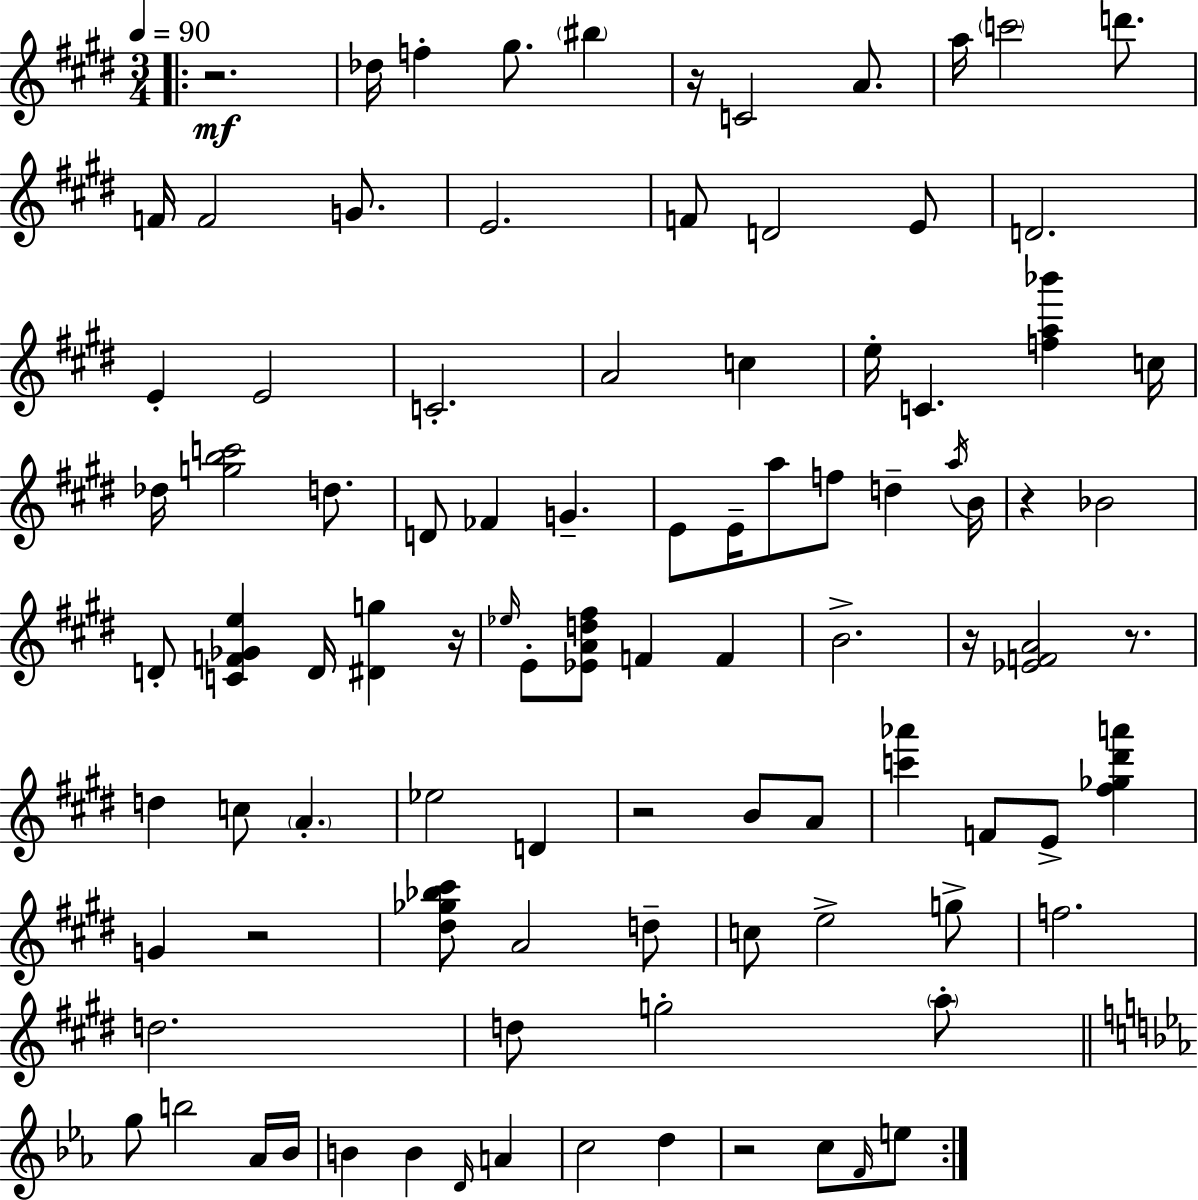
R/h. Db5/s F5/q G#5/e. B#5/q R/s C4/h A4/e. A5/s C6/h D6/e. F4/s F4/h G4/e. E4/h. F4/e D4/h E4/e D4/h. E4/q E4/h C4/h. A4/h C5/q E5/s C4/q. [F5,A5,Bb6]/q C5/s Db5/s [G5,B5,C6]/h D5/e. D4/e Fb4/q G4/q. E4/e E4/s A5/e F5/e D5/q {A5/s} B4/s R/q Bb4/h D4/e [C4,F4,Gb4,E5]/q D4/s [D#4,G5]/q R/s {Eb5/s} E4/e [Eb4,A4,D5,F#5]/e F4/q F4/q B4/h. R/s [Eb4,F4,A4]/h R/e. D5/q C5/e A4/q. Eb5/h D4/q R/h B4/e A4/e [C6,Ab6]/q F4/e E4/e [F#5,Gb5,D#6,A6]/q G4/q R/h [D#5,Gb5,Bb5,C#6]/e A4/h D5/e C5/e E5/h G5/e F5/h. D5/h. D5/e G5/h A5/e G5/e B5/h Ab4/s Bb4/s B4/q B4/q {D4/s} A4/q C5/h D5/q R/h C5/e {F4/s} E5/e